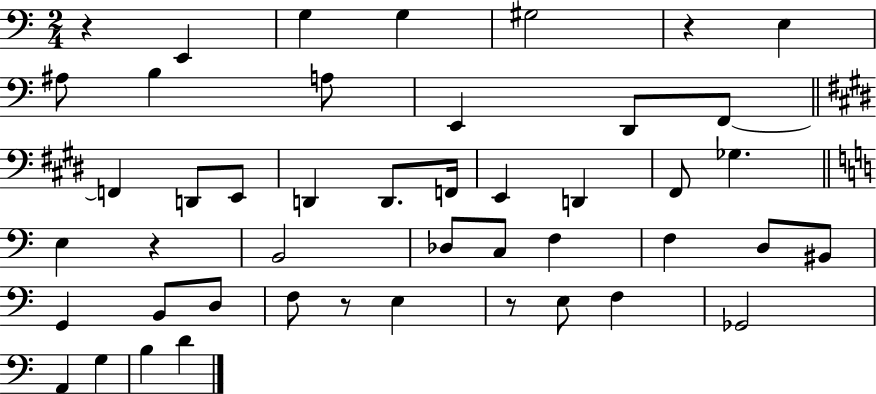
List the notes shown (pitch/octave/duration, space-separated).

R/q E2/q G3/q G3/q G#3/h R/q E3/q A#3/e B3/q A3/e E2/q D2/e F2/e F2/q D2/e E2/e D2/q D2/e. F2/s E2/q D2/q F#2/e Gb3/q. E3/q R/q B2/h Db3/e C3/e F3/q F3/q D3/e B#2/e G2/q B2/e D3/e F3/e R/e E3/q R/e E3/e F3/q Gb2/h A2/q G3/q B3/q D4/q